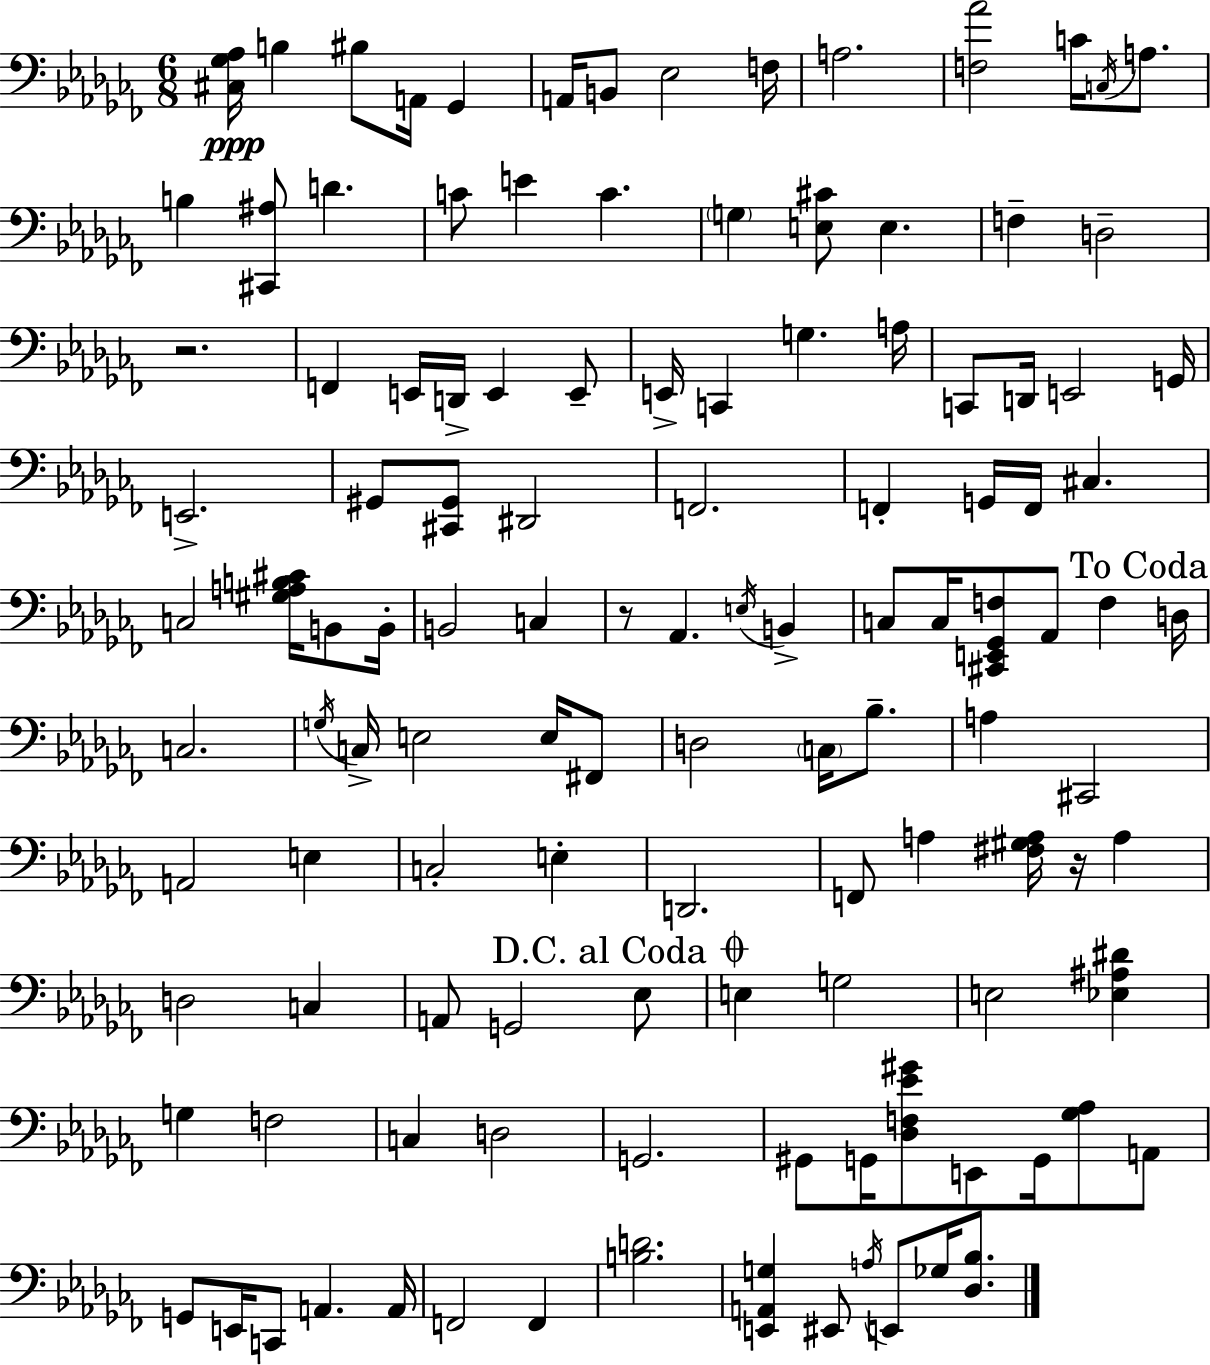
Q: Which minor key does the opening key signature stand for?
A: Ab minor